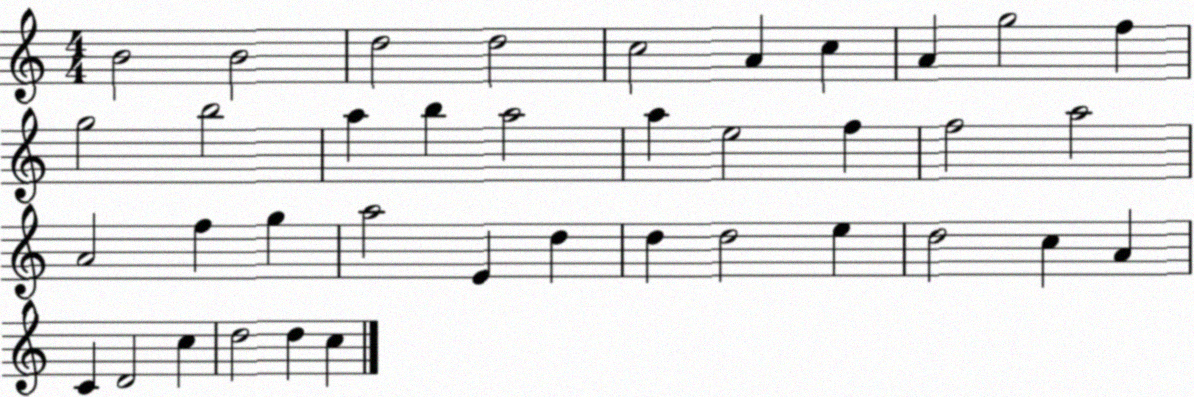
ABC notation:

X:1
T:
M:4/4
L:1/8
K:C
B4 B4 | d4 d4 | c4 A2 c2 | A2 g4 f2 |
g4 b4 | a2 b2 a4 | a2 e4 f2 | f4 a4 |
A4 f2 g2 | a4 E2 d2 | d2 d4 e2 | d4 c2 A2 |
C2 D4 c2 | d4 d2 c2 |]